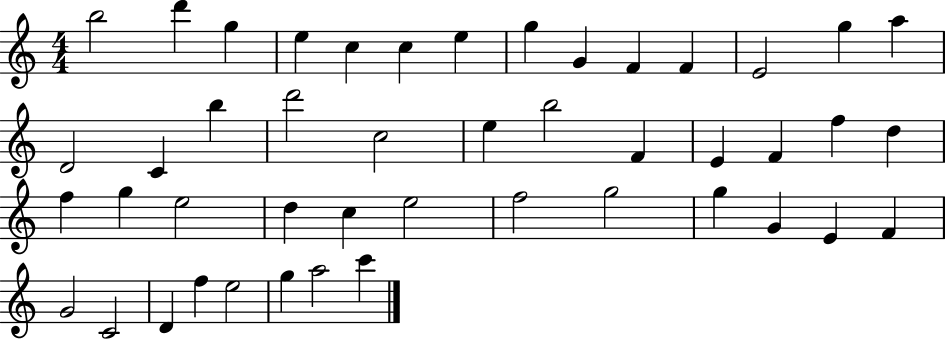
{
  \clef treble
  \numericTimeSignature
  \time 4/4
  \key c \major
  b''2 d'''4 g''4 | e''4 c''4 c''4 e''4 | g''4 g'4 f'4 f'4 | e'2 g''4 a''4 | \break d'2 c'4 b''4 | d'''2 c''2 | e''4 b''2 f'4 | e'4 f'4 f''4 d''4 | \break f''4 g''4 e''2 | d''4 c''4 e''2 | f''2 g''2 | g''4 g'4 e'4 f'4 | \break g'2 c'2 | d'4 f''4 e''2 | g''4 a''2 c'''4 | \bar "|."
}